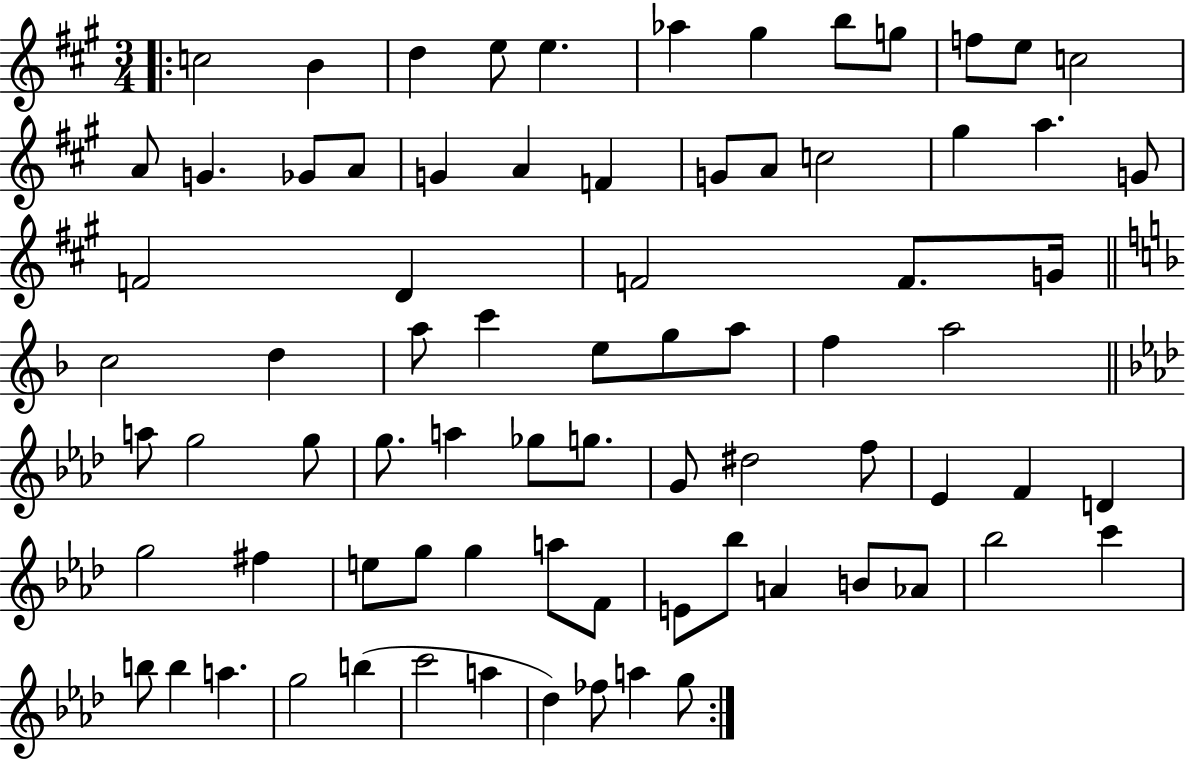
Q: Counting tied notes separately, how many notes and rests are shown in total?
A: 77